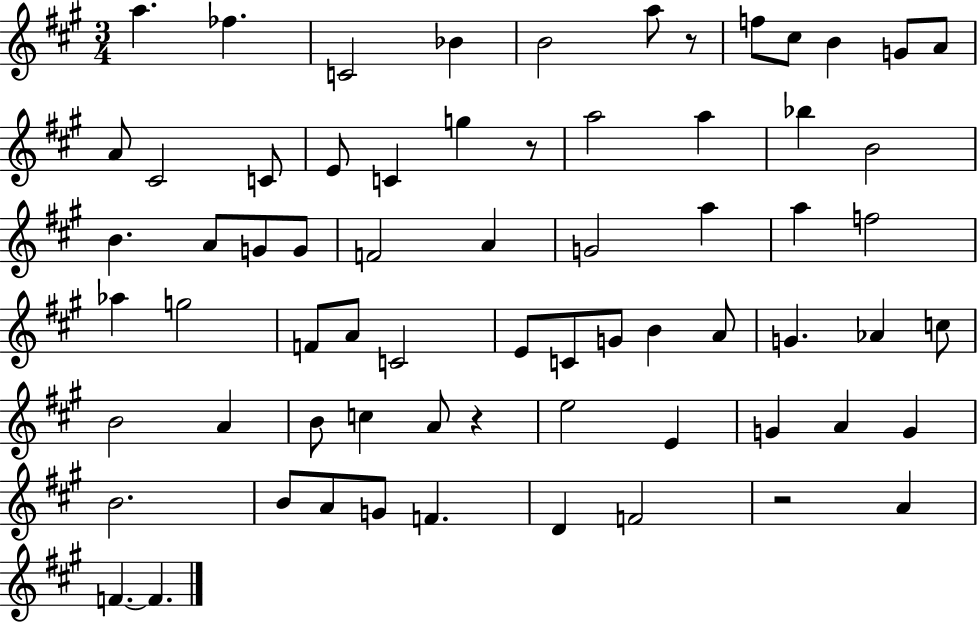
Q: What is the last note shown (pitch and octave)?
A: F4